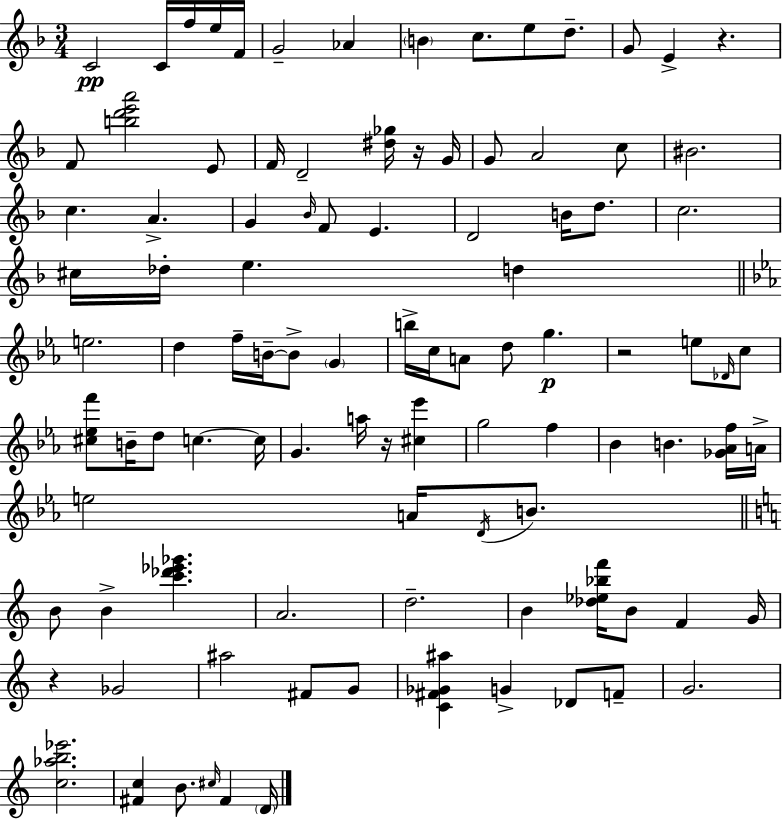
C4/h C4/s F5/s E5/s F4/s G4/h Ab4/q B4/q C5/e. E5/e D5/e. G4/e E4/q R/q. F4/e [B5,D6,E6,A6]/h E4/e F4/s D4/h [D#5,Gb5]/s R/s G4/s G4/e A4/h C5/e B#4/h. C5/q. A4/q. G4/q {Bb4/s} F4/e E4/q. D4/h B4/s D5/e. C5/h. C#5/s Db5/s E5/q. D5/q E5/h. D5/q F5/s B4/s B4/e G4/q B5/s C5/s A4/e D5/e G5/q. R/h E5/e {Db4/s} C5/e [C#5,Eb5,F6]/e B4/s D5/e C5/q. C5/s G4/q. A5/s R/s [C#5,Eb6]/q G5/h F5/q Bb4/q B4/q. [Gb4,Ab4,F5]/s A4/s E5/h A4/s {D4/s} B4/e. B4/e B4/q [C6,Db6,Eb6,Gb6]/q. A4/h. D5/h. B4/q [Db5,Eb5,Bb5,F6]/s B4/e F4/q G4/s R/q Gb4/h A#5/h F#4/e G4/e [C4,F#4,Gb4,A#5]/q G4/q Db4/e F4/e G4/h. [C5,Ab5,B5,Eb6]/h. [F#4,C5]/q B4/e. {C#5/s} F#4/q D4/s